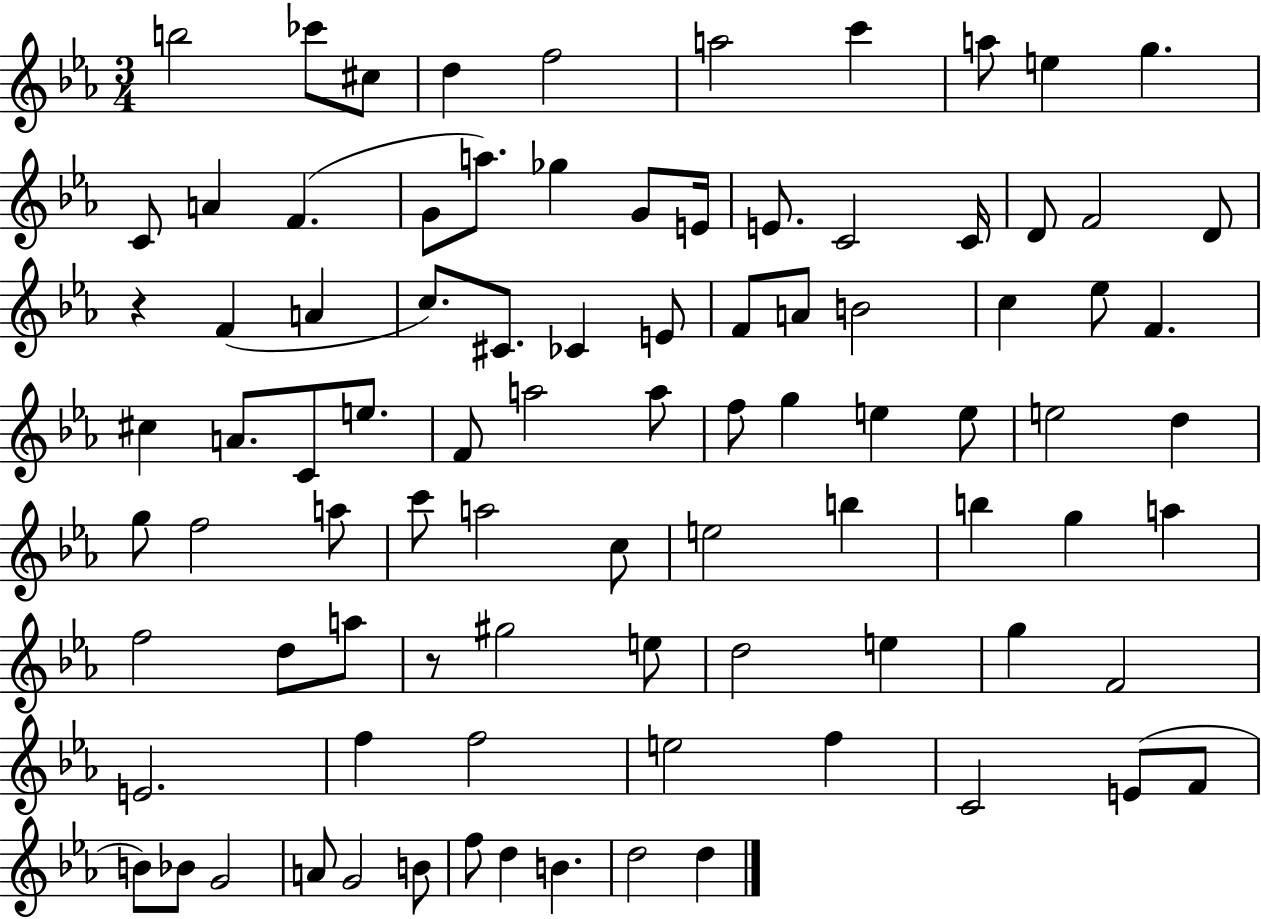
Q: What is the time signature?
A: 3/4